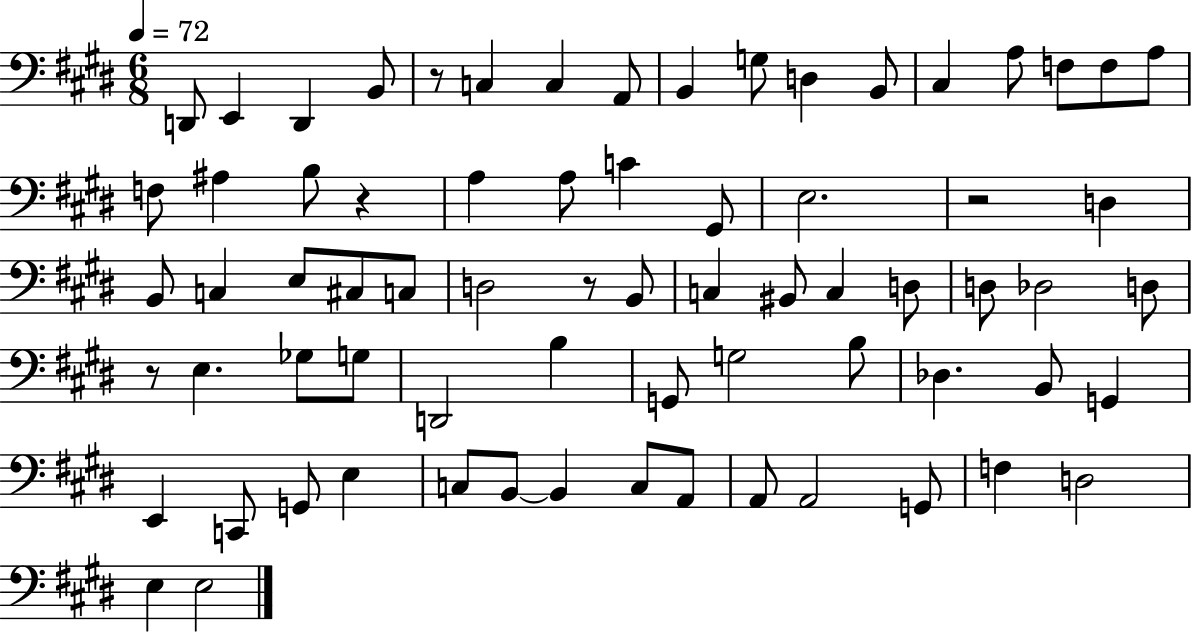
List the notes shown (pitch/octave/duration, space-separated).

D2/e E2/q D2/q B2/e R/e C3/q C3/q A2/e B2/q G3/e D3/q B2/e C#3/q A3/e F3/e F3/e A3/e F3/e A#3/q B3/e R/q A3/q A3/e C4/q G#2/e E3/h. R/h D3/q B2/e C3/q E3/e C#3/e C3/e D3/h R/e B2/e C3/q B#2/e C3/q D3/e D3/e Db3/h D3/e R/e E3/q. Gb3/e G3/e D2/h B3/q G2/e G3/h B3/e Db3/q. B2/e G2/q E2/q C2/e G2/e E3/q C3/e B2/e B2/q C3/e A2/e A2/e A2/h G2/e F3/q D3/h E3/q E3/h